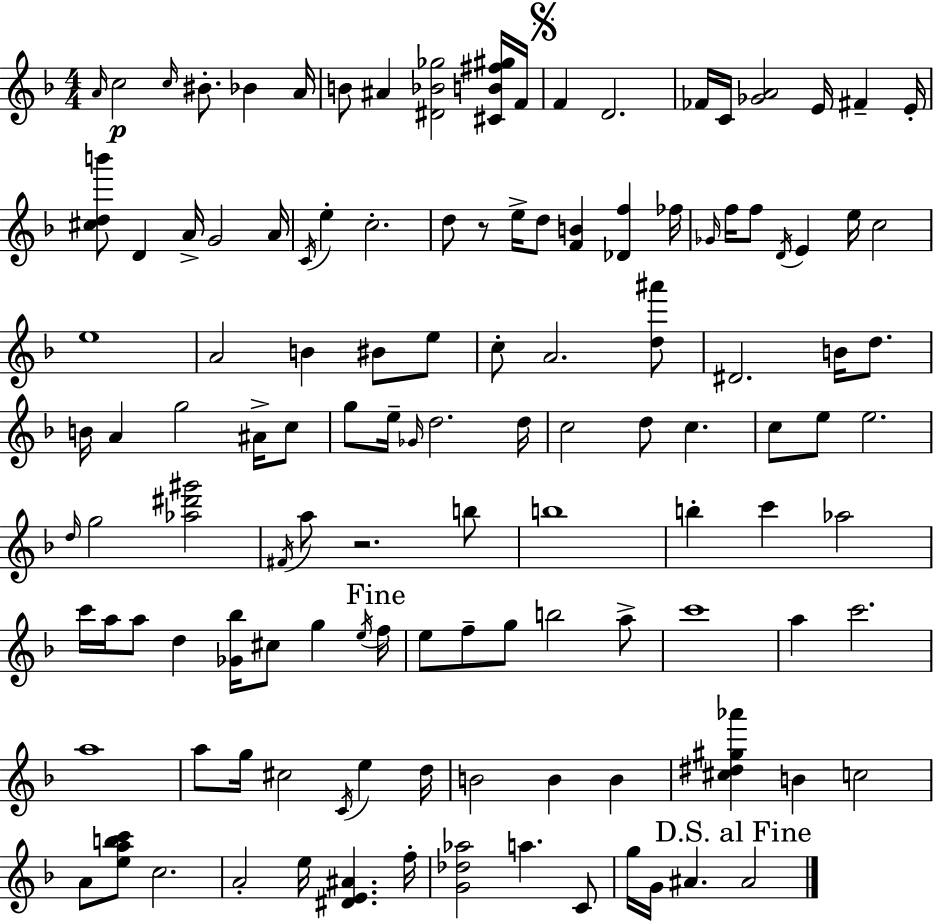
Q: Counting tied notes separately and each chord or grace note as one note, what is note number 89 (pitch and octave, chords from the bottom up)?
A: G5